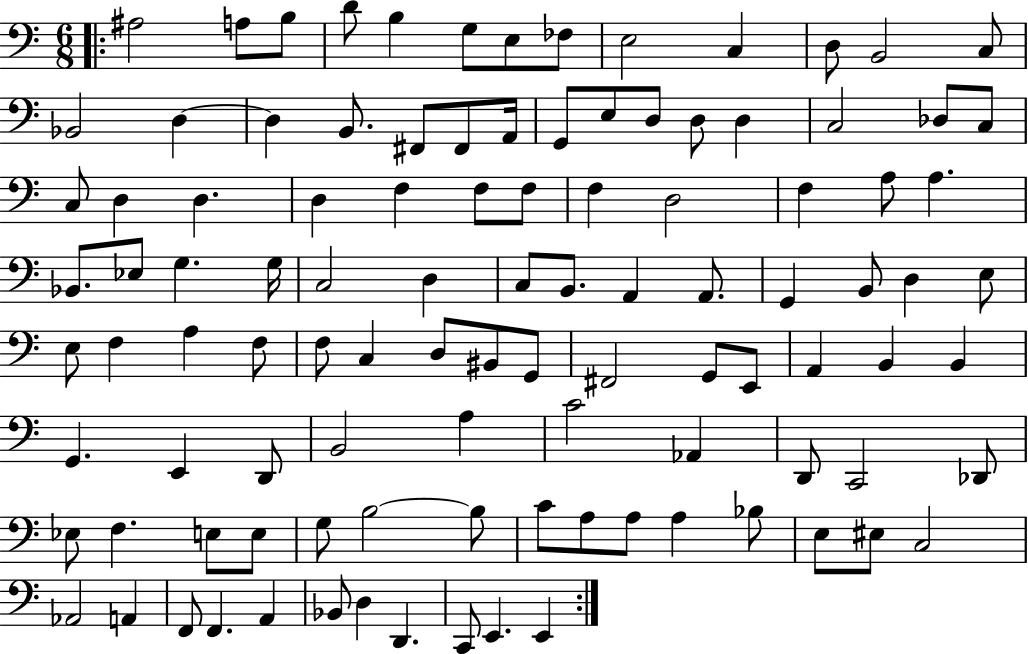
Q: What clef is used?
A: bass